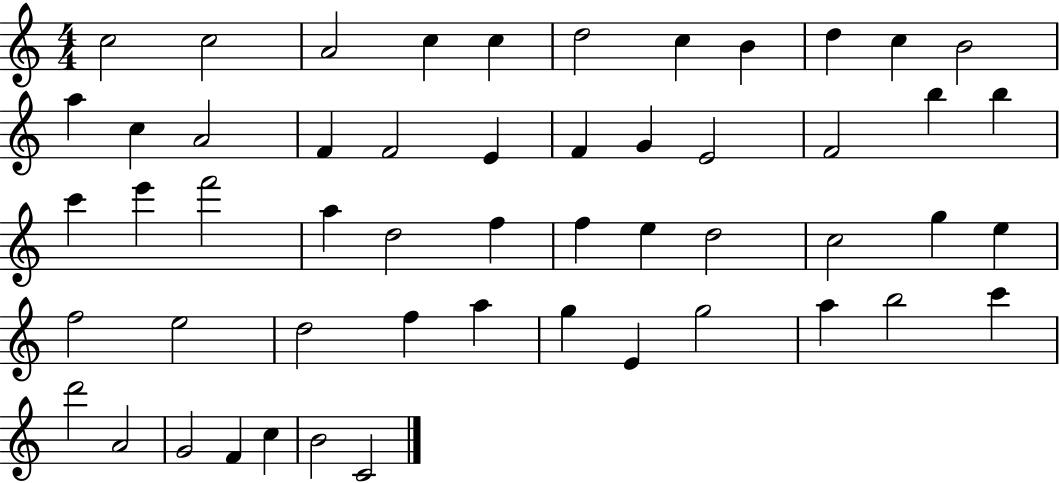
{
  \clef treble
  \numericTimeSignature
  \time 4/4
  \key c \major
  c''2 c''2 | a'2 c''4 c''4 | d''2 c''4 b'4 | d''4 c''4 b'2 | \break a''4 c''4 a'2 | f'4 f'2 e'4 | f'4 g'4 e'2 | f'2 b''4 b''4 | \break c'''4 e'''4 f'''2 | a''4 d''2 f''4 | f''4 e''4 d''2 | c''2 g''4 e''4 | \break f''2 e''2 | d''2 f''4 a''4 | g''4 e'4 g''2 | a''4 b''2 c'''4 | \break d'''2 a'2 | g'2 f'4 c''4 | b'2 c'2 | \bar "|."
}